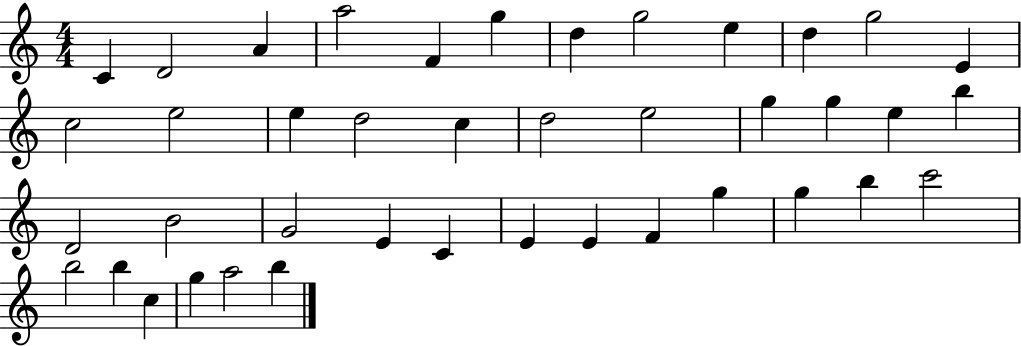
X:1
T:
M:4/4
L:1/8
K:C
C2 D4 A2 | a4 F2 g2 | d2 g4 e2 | d2 g4 E2 |
c4 e4 | e2 d4 c2 | d4 e4 | g2 g2 e2 b2 |
D4 B4 | G4 E2 C2 | E2 E2 F2 g2 | g2 b2 c'4 |
b4 b2 c2 | g2 a4 b2 |]